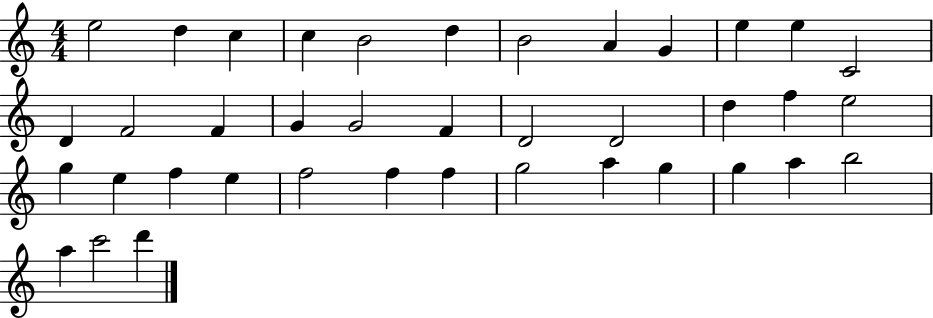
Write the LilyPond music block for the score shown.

{
  \clef treble
  \numericTimeSignature
  \time 4/4
  \key c \major
  e''2 d''4 c''4 | c''4 b'2 d''4 | b'2 a'4 g'4 | e''4 e''4 c'2 | \break d'4 f'2 f'4 | g'4 g'2 f'4 | d'2 d'2 | d''4 f''4 e''2 | \break g''4 e''4 f''4 e''4 | f''2 f''4 f''4 | g''2 a''4 g''4 | g''4 a''4 b''2 | \break a''4 c'''2 d'''4 | \bar "|."
}